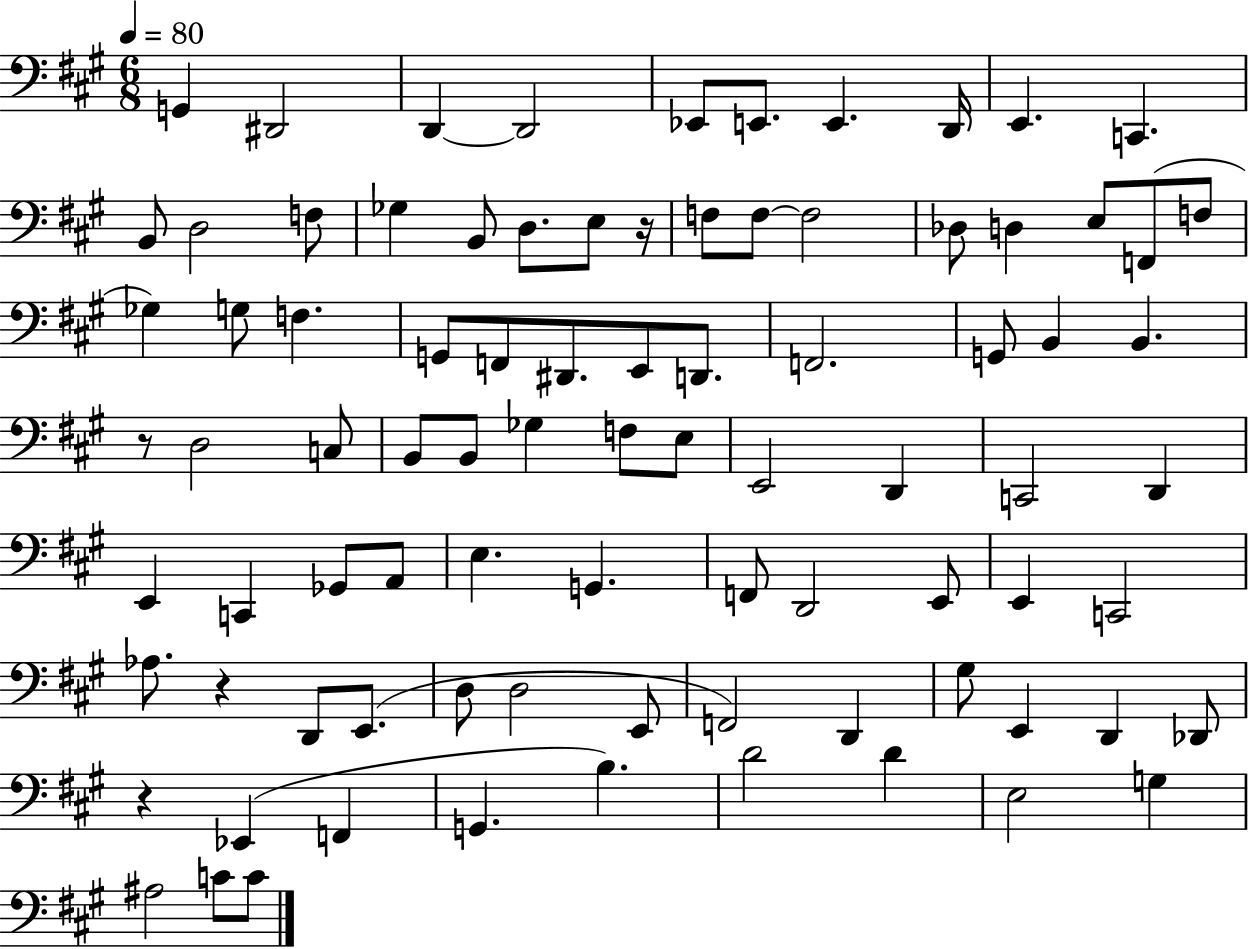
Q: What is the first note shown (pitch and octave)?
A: G2